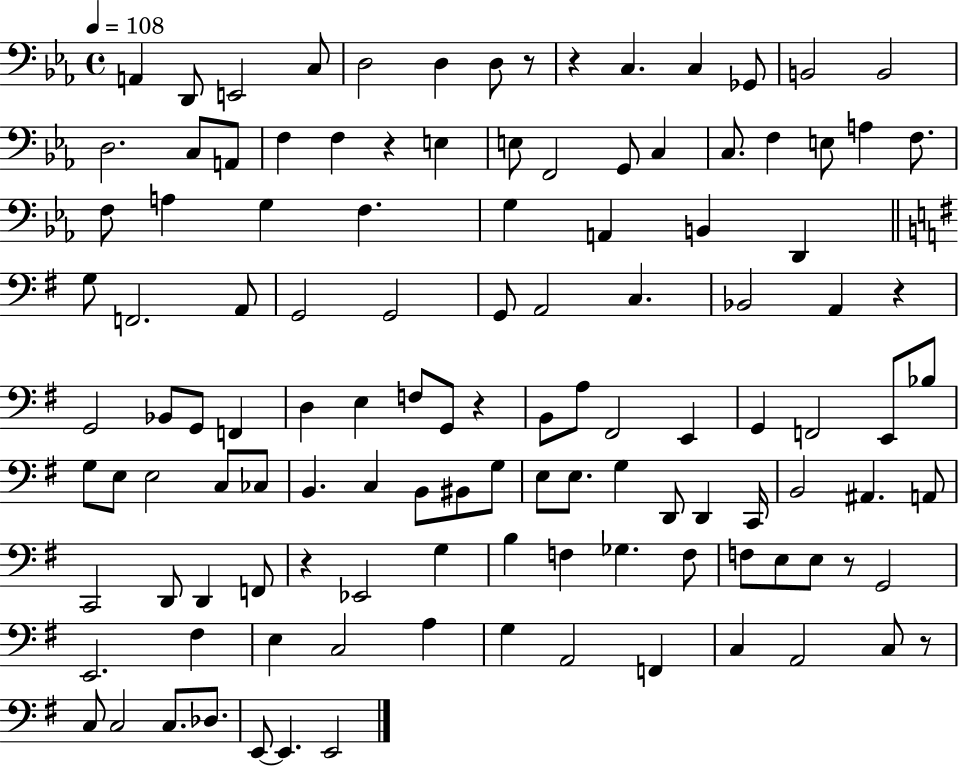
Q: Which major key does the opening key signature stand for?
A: Eb major